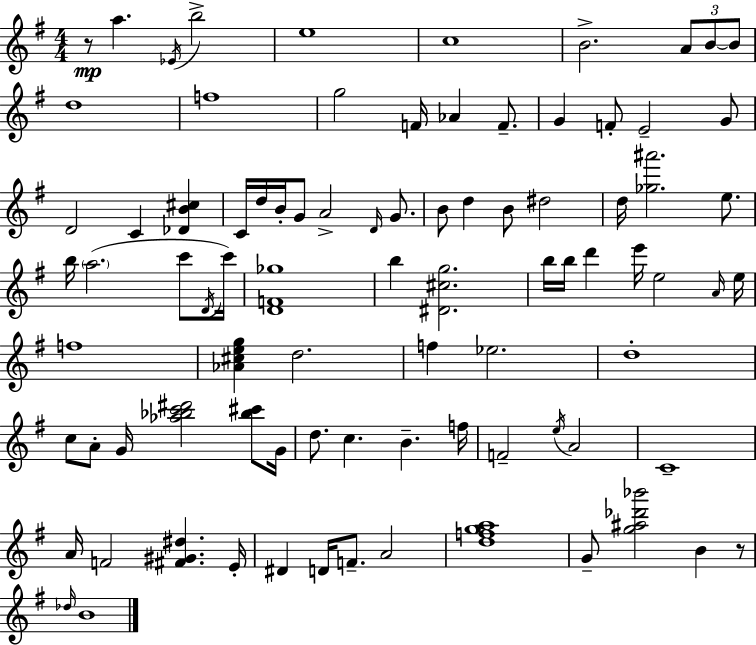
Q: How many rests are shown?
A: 2